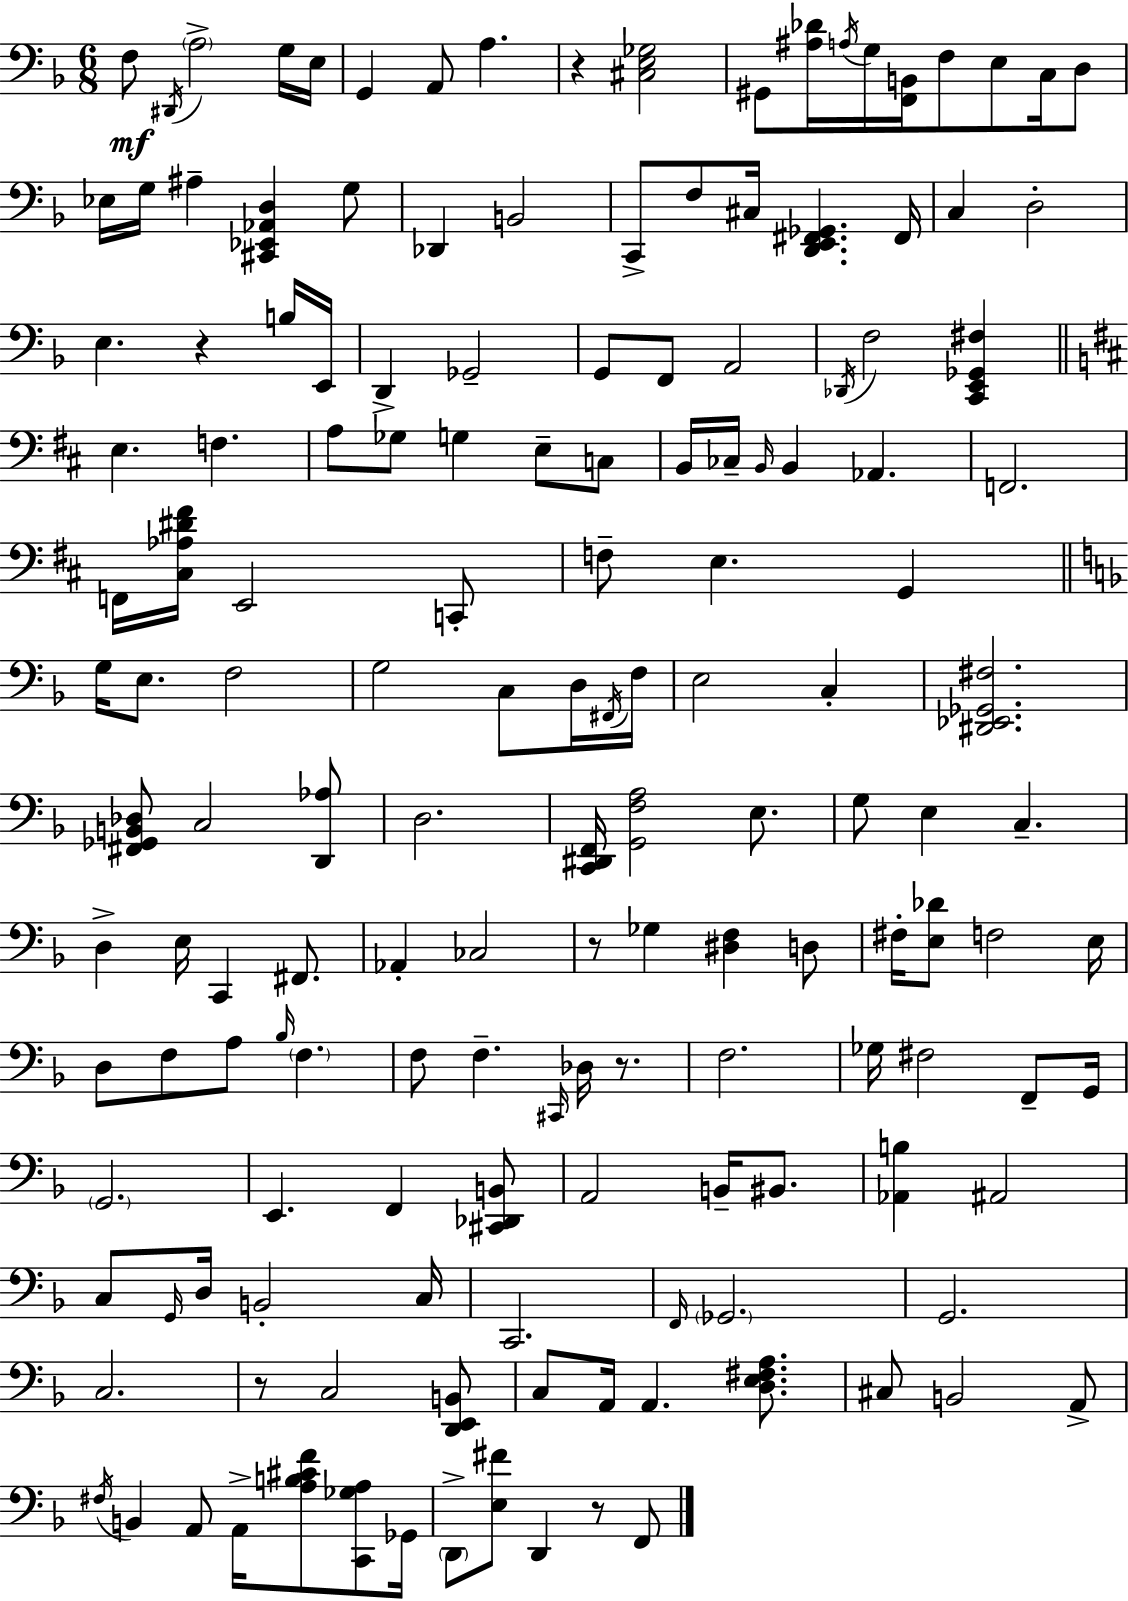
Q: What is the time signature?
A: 6/8